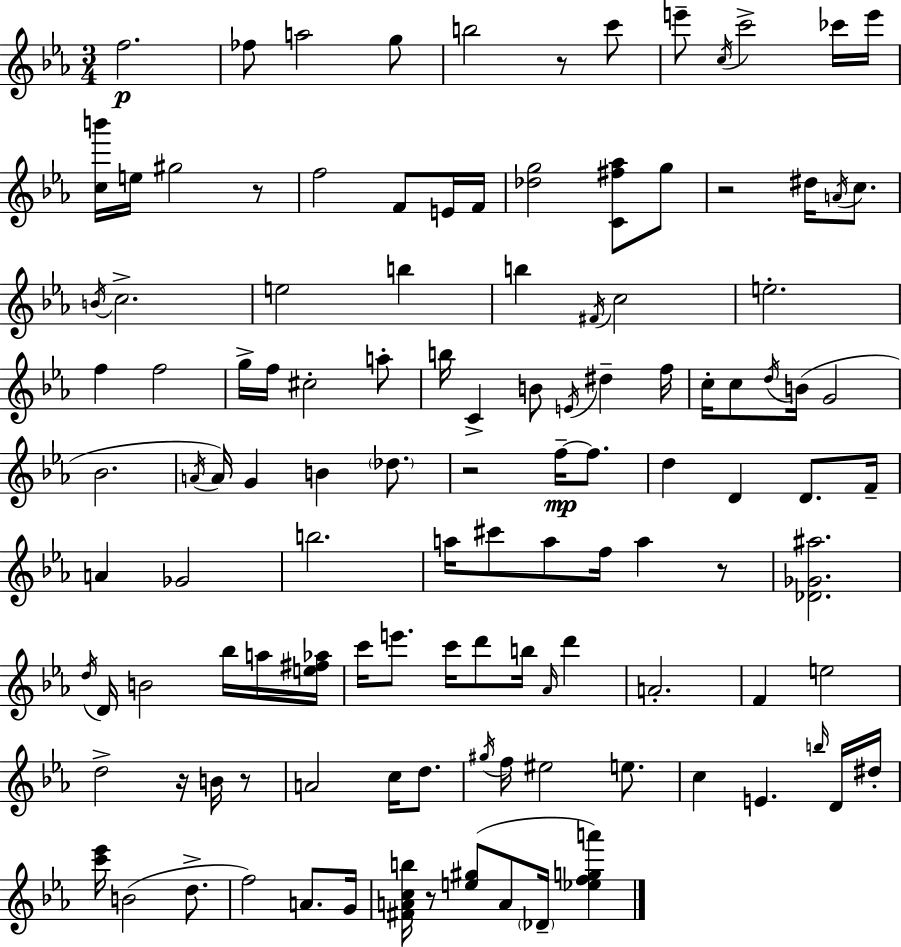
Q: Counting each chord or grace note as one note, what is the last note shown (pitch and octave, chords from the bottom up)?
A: [Eb5,F5,G5,A6]